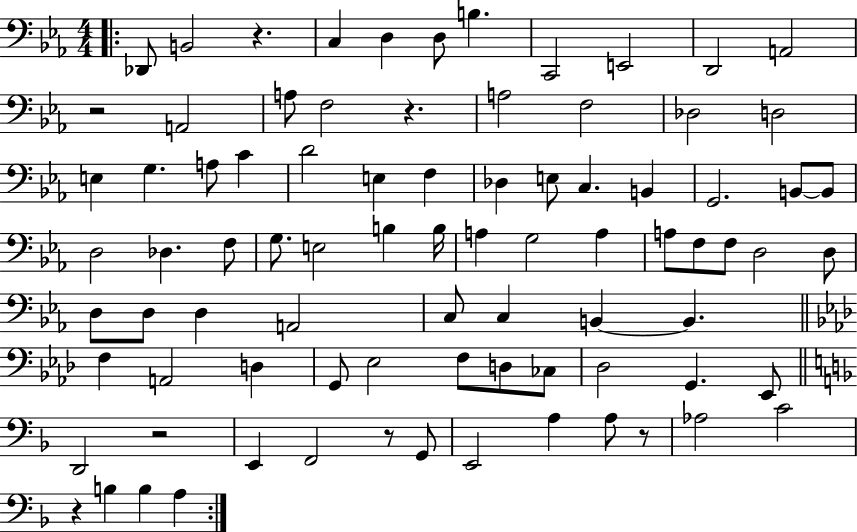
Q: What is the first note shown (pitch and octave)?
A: Db2